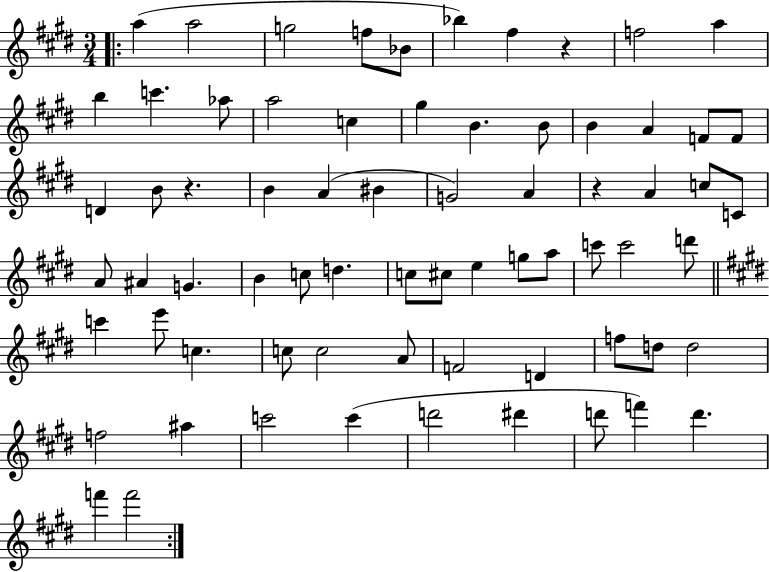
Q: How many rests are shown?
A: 3